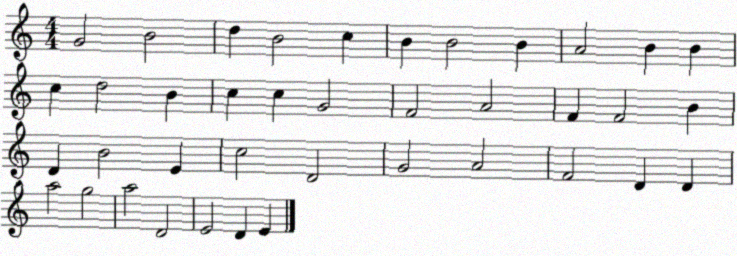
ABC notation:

X:1
T:
M:4/4
L:1/8
K:C
G4 B4 | d2 B4 c2 | B2 B4 B2 | A4 B2 B2 |
c2 d4 B2 | c2 c2 G4 | F4 A4 | F2 F4 B2 |
D2 B4 E2 | c4 D4 | G4 A4 | F4 D2 D2 |
a4 g4 | a4 D4 | E4 D2 E2 |]